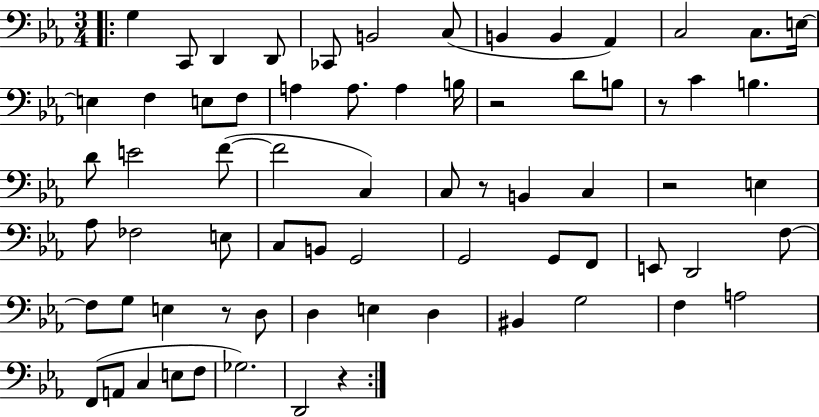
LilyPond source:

{
  \clef bass
  \numericTimeSignature
  \time 3/4
  \key ees \major
  \repeat volta 2 { \bar ".|:" g4 c,8 d,4 d,8 | ces,8 b,2 c8( | b,4 b,4 aes,4) | c2 c8. e16~ | \break e4 f4 e8 f8 | a4 a8. a4 b16 | r2 d'8 b8 | r8 c'4 b4. | \break d'8 e'2 f'8~( | f'2 c4) | c8 r8 b,4 c4 | r2 e4 | \break aes8 fes2 e8 | c8 b,8 g,2 | g,2 g,8 f,8 | e,8 d,2 f8~ | \break f8 g8 e4 r8 d8 | d4 e4 d4 | bis,4 g2 | f4 a2 | \break f,8( a,8 c4 e8 f8 | ges2.) | d,2 r4 | }
}